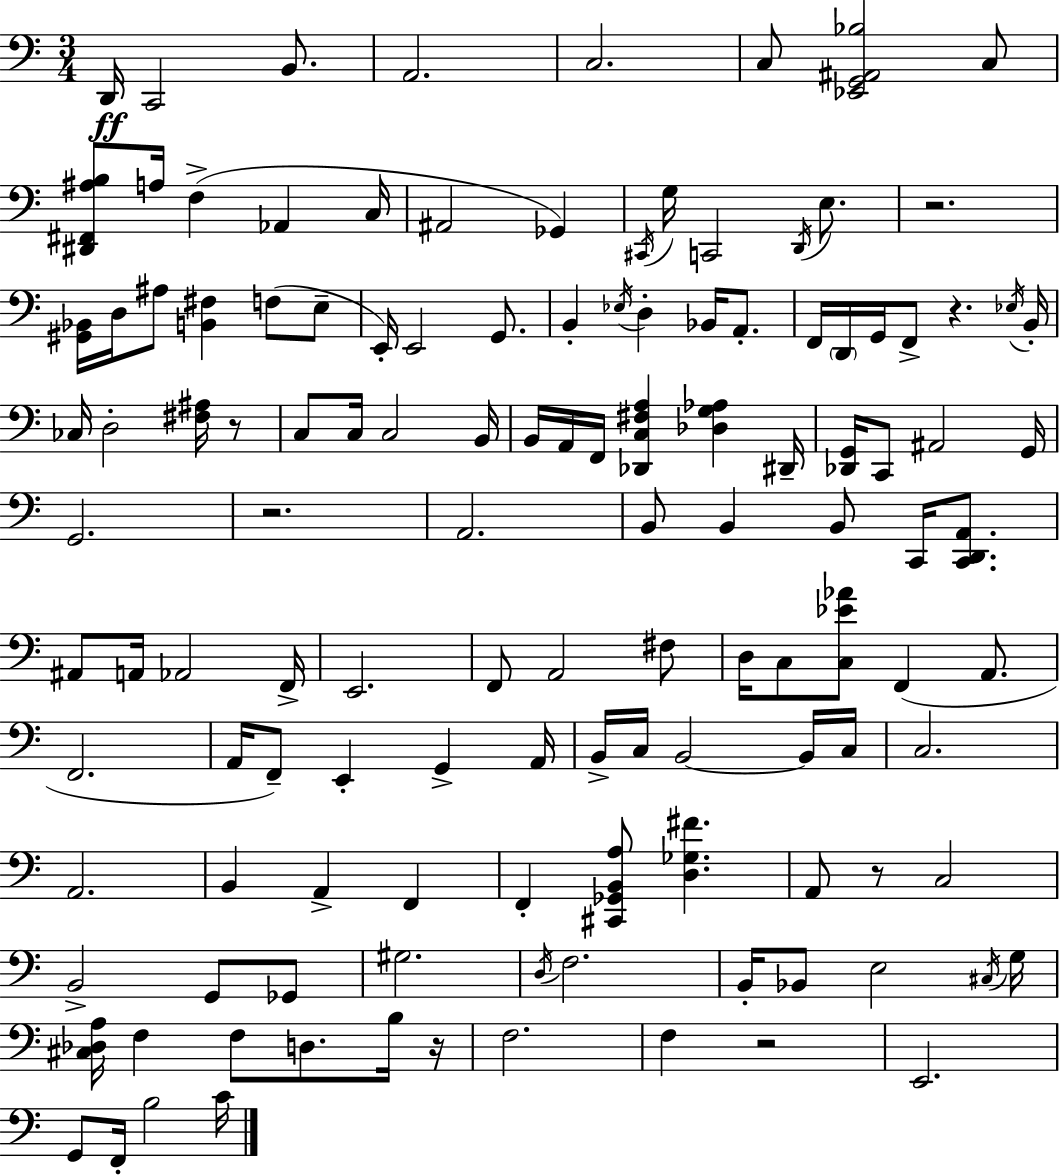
D2/s C2/h B2/e. A2/h. C3/h. C3/e [Eb2,G2,A#2,Bb3]/h C3/e [D#2,F#2,A#3,B3]/e A3/s F3/q Ab2/q C3/s A#2/h Gb2/q {C#2/s} G3/s C2/h {D2/s} E3/e. R/h. [G#2,Bb2]/s D3/s A#3/e [B2,F#3]/q F3/e E3/e E2/s E2/h G2/e. B2/q {Eb3/s} D3/q Bb2/s A2/e. F2/s D2/s G2/s F2/e R/q. {Eb3/s} B2/s Cb3/s D3/h [F#3,A#3]/s R/e C3/e C3/s C3/h B2/s B2/s A2/s F2/s [Db2,C3,F#3,A3]/q [Db3,G3,Ab3]/q D#2/s [Db2,G2]/s C2/e A#2/h G2/s G2/h. R/h. A2/h. B2/e B2/q B2/e C2/s [C2,D2,A2]/e. A#2/e A2/s Ab2/h F2/s E2/h. F2/e A2/h F#3/e D3/s C3/e [C3,Eb4,Ab4]/e F2/q A2/e. F2/h. A2/s F2/e E2/q G2/q A2/s B2/s C3/s B2/h B2/s C3/s C3/h. A2/h. B2/q A2/q F2/q F2/q [C#2,Gb2,B2,A3]/e [D3,Gb3,F#4]/q. A2/e R/e C3/h B2/h G2/e Gb2/e G#3/h. {D3/s} F3/h. B2/s Bb2/e E3/h {C#3/s} G3/s [C#3,Db3,A3]/s F3/q F3/e D3/e. B3/s R/s F3/h. F3/q R/h E2/h. G2/e F2/s B3/h C4/s